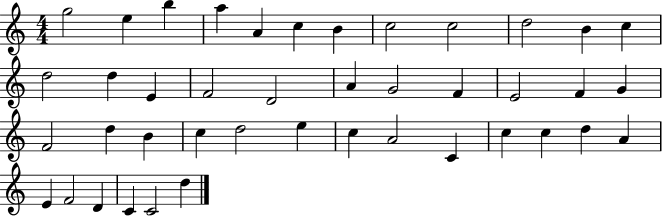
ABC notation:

X:1
T:
M:4/4
L:1/8
K:C
g4 e2 b2 | a2 A2 c2 B2 | c4 c4 | d4 B2 c2 |
d4 d2 E2 | F4 D4 | A2 G4 F2 | E4 F2 G2 |
F4 d2 B2 | c2 d4 e2 | c2 A4 C2 | c2 c2 d2 A2 |
E2 F4 D2 | C2 C4 d2 |]